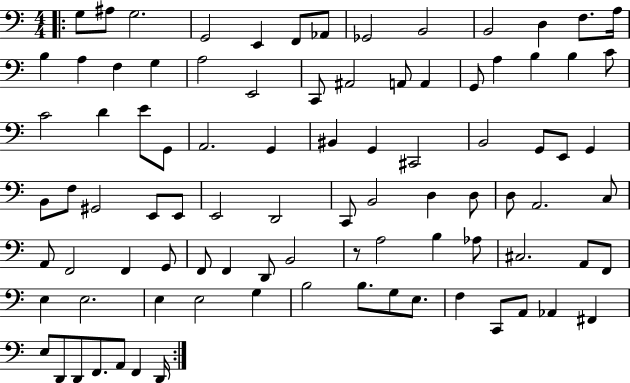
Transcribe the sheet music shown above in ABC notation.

X:1
T:
M:4/4
L:1/8
K:C clef=bass
|: G, ^A, G,6 | G,,4 E,,2 F,, _A,, | _G,,4 B,,4 | B,,4 D,2 F,3/2 A,/2 |
B,2 A,2 F,2 G,2 | A,4 E,,4 | C,, ^A,,4 =A,, =A,,2 | G,, A,2 B,2 B,2 C |
C4 D2 E G,, | A,,6 G,,2 | ^B,,2 G,,2 ^C,,4 | B,,4 G,, E,, G,,2 |
B,, F, ^G,,4 E,, E,, | E,,4 D,,4 | C,, B,,4 D,2 D, | D, A,,6 C, |
A,, F,,4 F,,2 G,, | F,, F,,2 D,, B,,4 | z A,4 B,2 _A, | ^C,6 A,, F,, |
E,2 E,6 | E,2 E,4 G,2 | B,4 B,3/2 G, E,3/2 | F,2 C,, A,, _A,,2 ^F,,2 |
E, D,, D,, F,,3/2 A,, F,,2 D,,/2 :|